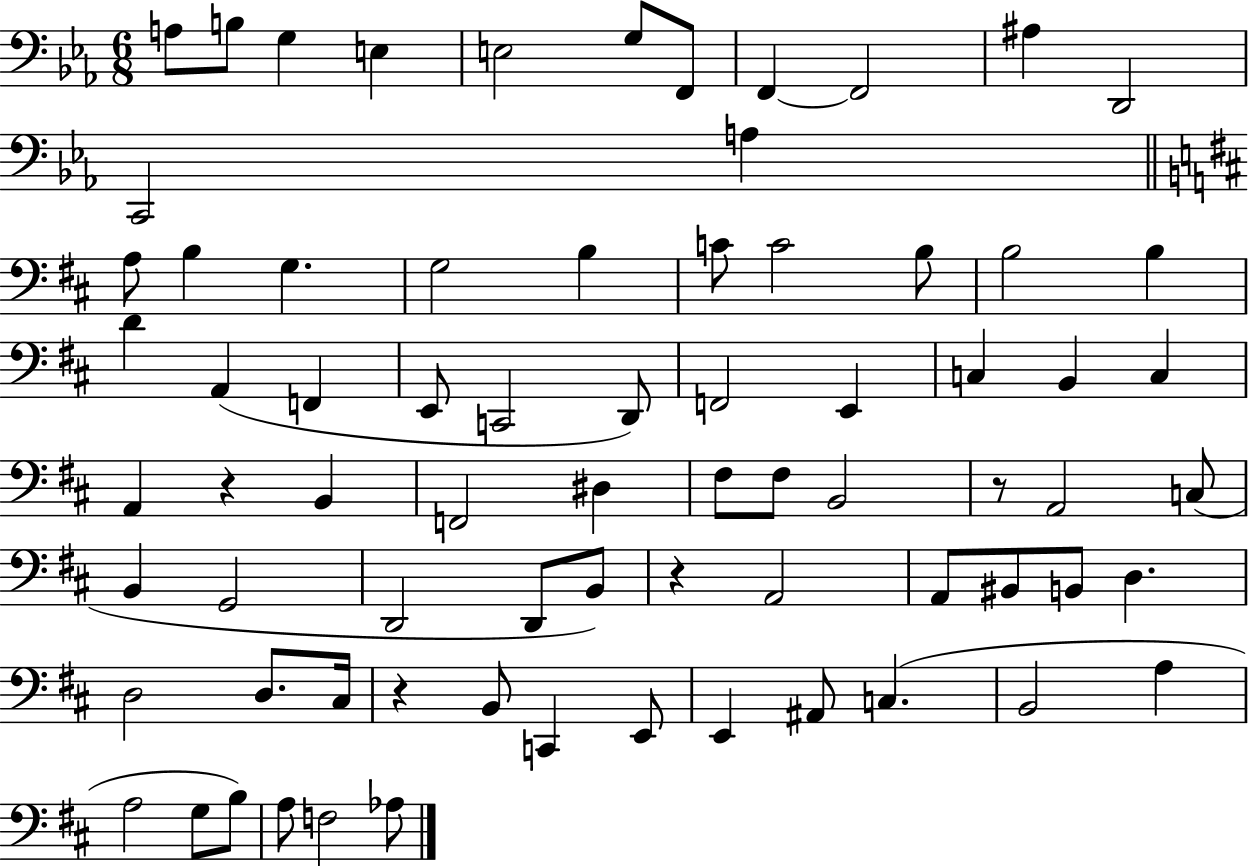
A3/e B3/e G3/q E3/q E3/h G3/e F2/e F2/q F2/h A#3/q D2/h C2/h A3/q A3/e B3/q G3/q. G3/h B3/q C4/e C4/h B3/e B3/h B3/q D4/q A2/q F2/q E2/e C2/h D2/e F2/h E2/q C3/q B2/q C3/q A2/q R/q B2/q F2/h D#3/q F#3/e F#3/e B2/h R/e A2/h C3/e B2/q G2/h D2/h D2/e B2/e R/q A2/h A2/e B#2/e B2/e D3/q. D3/h D3/e. C#3/s R/q B2/e C2/q E2/e E2/q A#2/e C3/q. B2/h A3/q A3/h G3/e B3/e A3/e F3/h Ab3/e